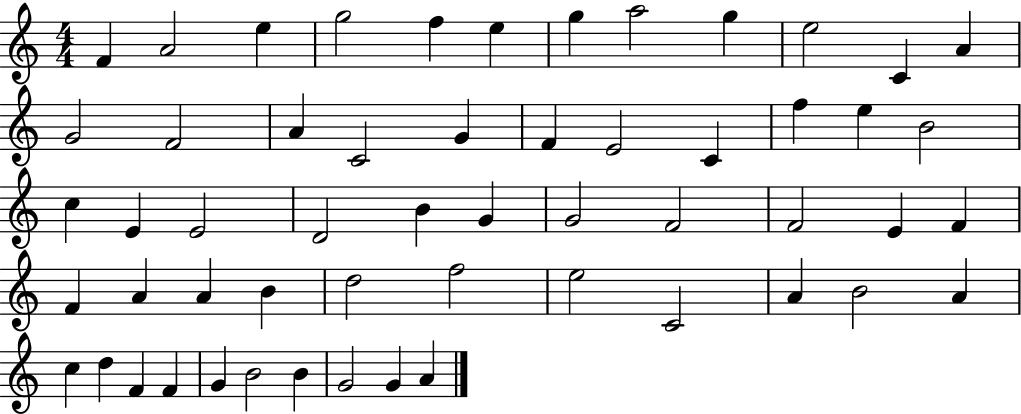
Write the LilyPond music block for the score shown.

{
  \clef treble
  \numericTimeSignature
  \time 4/4
  \key c \major
  f'4 a'2 e''4 | g''2 f''4 e''4 | g''4 a''2 g''4 | e''2 c'4 a'4 | \break g'2 f'2 | a'4 c'2 g'4 | f'4 e'2 c'4 | f''4 e''4 b'2 | \break c''4 e'4 e'2 | d'2 b'4 g'4 | g'2 f'2 | f'2 e'4 f'4 | \break f'4 a'4 a'4 b'4 | d''2 f''2 | e''2 c'2 | a'4 b'2 a'4 | \break c''4 d''4 f'4 f'4 | g'4 b'2 b'4 | g'2 g'4 a'4 | \bar "|."
}